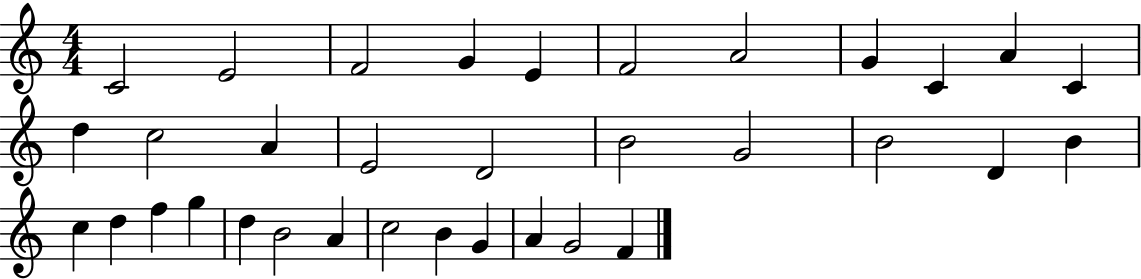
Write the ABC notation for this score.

X:1
T:
M:4/4
L:1/8
K:C
C4 E4 | F4 G2 E2 | F4 A4 | G2 C2 A2 C2 |
d2 c4 A2 | E4 D4 | B4 G4 | B4 D2 B2 |
c2 d2 f2 g2 | d2 B4 A2 | c4 B2 G2 | A2 G4 F2 |]